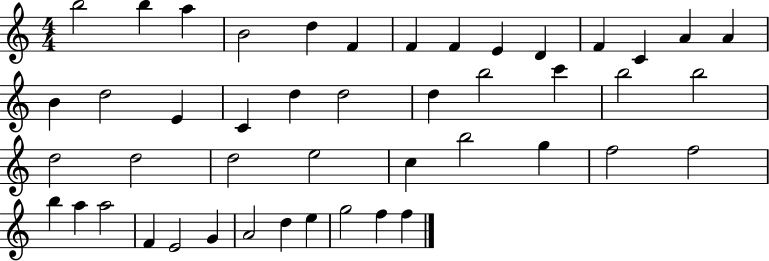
B5/h B5/q A5/q B4/h D5/q F4/q F4/q F4/q E4/q D4/q F4/q C4/q A4/q A4/q B4/q D5/h E4/q C4/q D5/q D5/h D5/q B5/h C6/q B5/h B5/h D5/h D5/h D5/h E5/h C5/q B5/h G5/q F5/h F5/h B5/q A5/q A5/h F4/q E4/h G4/q A4/h D5/q E5/q G5/h F5/q F5/q